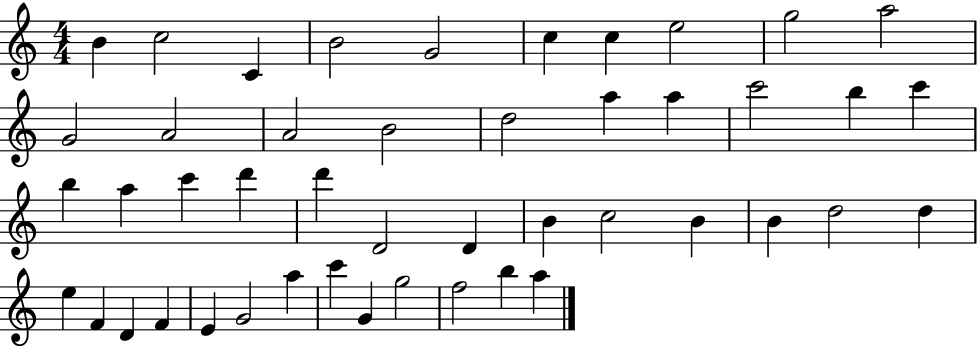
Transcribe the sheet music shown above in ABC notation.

X:1
T:
M:4/4
L:1/8
K:C
B2 c4 C2 | B4 G4 | c2 c2 e4 | g4 a4 |
G4 A4 | A4 B4 | d4 a2 a2 | c'4 b2 c'2 |
b2 a2 c'2 d'2 | d'2 D4 D2 | B2 c4 B2 | B2 d4 d2 |
e2 F2 D2 F2 | E2 G4 a2 | c'2 G2 g4 | f4 b2 a2 |]